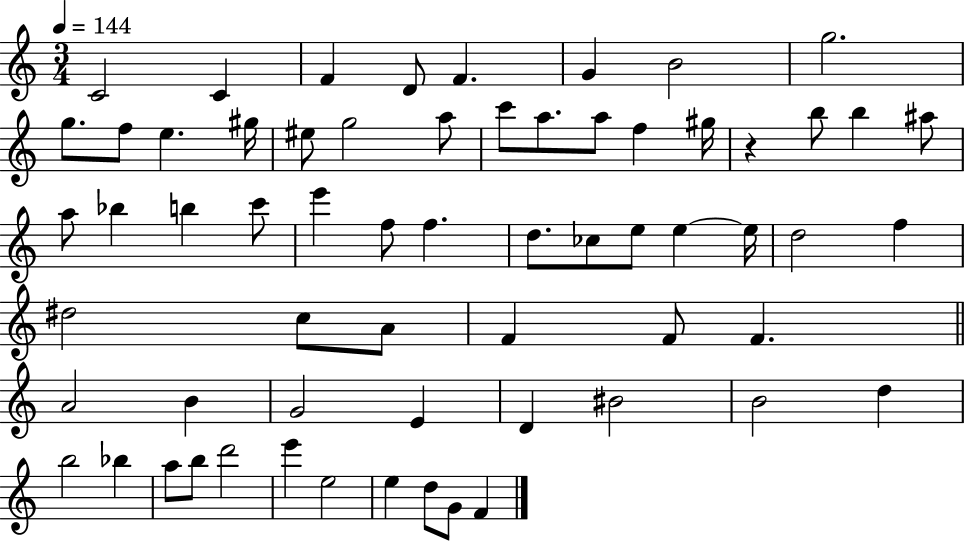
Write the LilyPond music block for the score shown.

{
  \clef treble
  \numericTimeSignature
  \time 3/4
  \key c \major
  \tempo 4 = 144
  c'2 c'4 | f'4 d'8 f'4. | g'4 b'2 | g''2. | \break g''8. f''8 e''4. gis''16 | eis''8 g''2 a''8 | c'''8 a''8. a''8 f''4 gis''16 | r4 b''8 b''4 ais''8 | \break a''8 bes''4 b''4 c'''8 | e'''4 f''8 f''4. | d''8. ces''8 e''8 e''4~ e''16 | d''2 f''4 | \break dis''2 c''8 a'8 | f'4 f'8 f'4. | \bar "||" \break \key a \minor a'2 b'4 | g'2 e'4 | d'4 bis'2 | b'2 d''4 | \break b''2 bes''4 | a''8 b''8 d'''2 | e'''4 e''2 | e''4 d''8 g'8 f'4 | \break \bar "|."
}